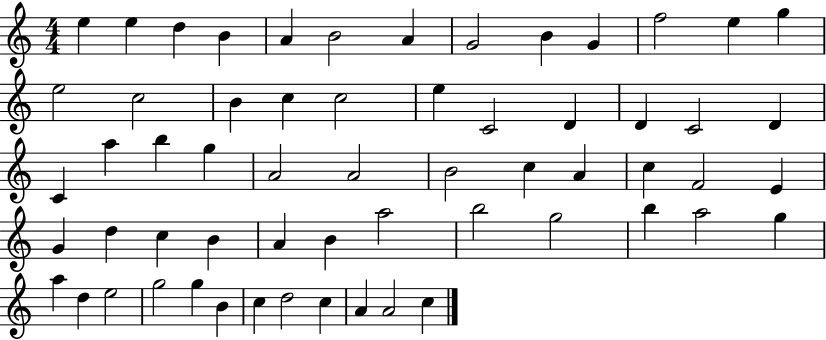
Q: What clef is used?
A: treble